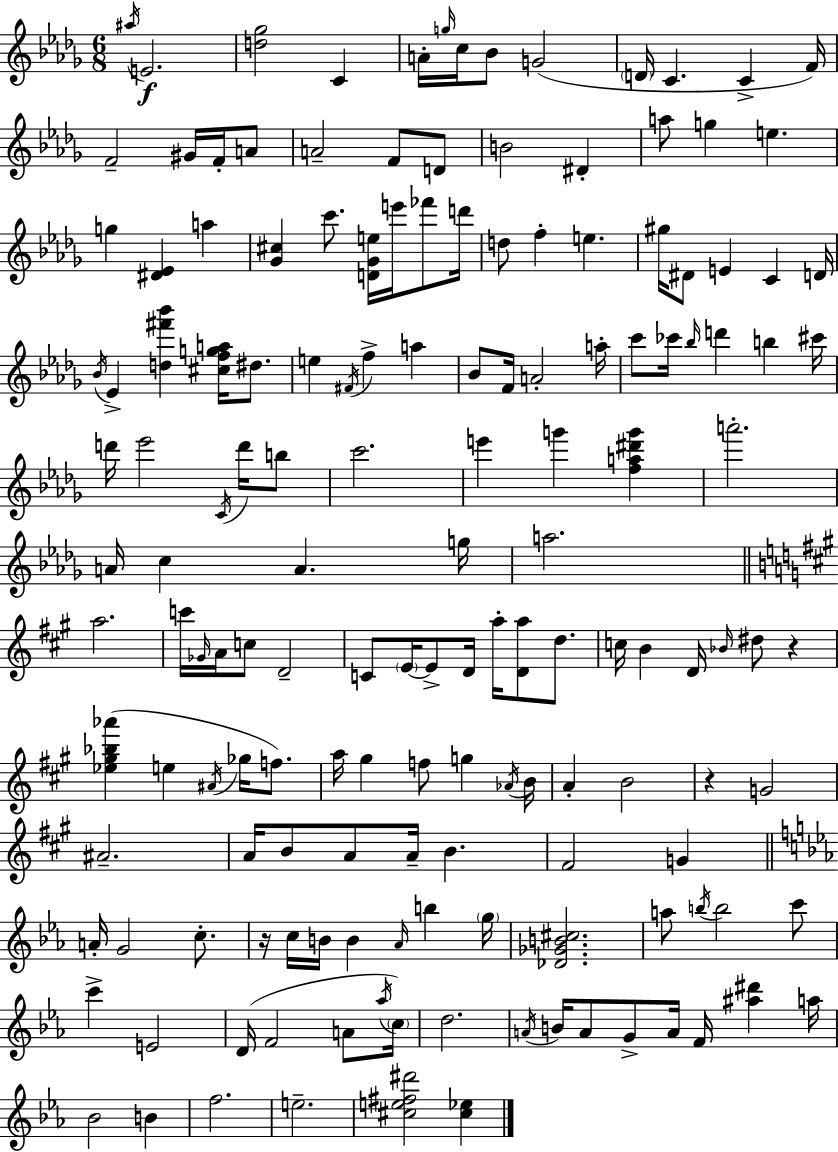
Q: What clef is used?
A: treble